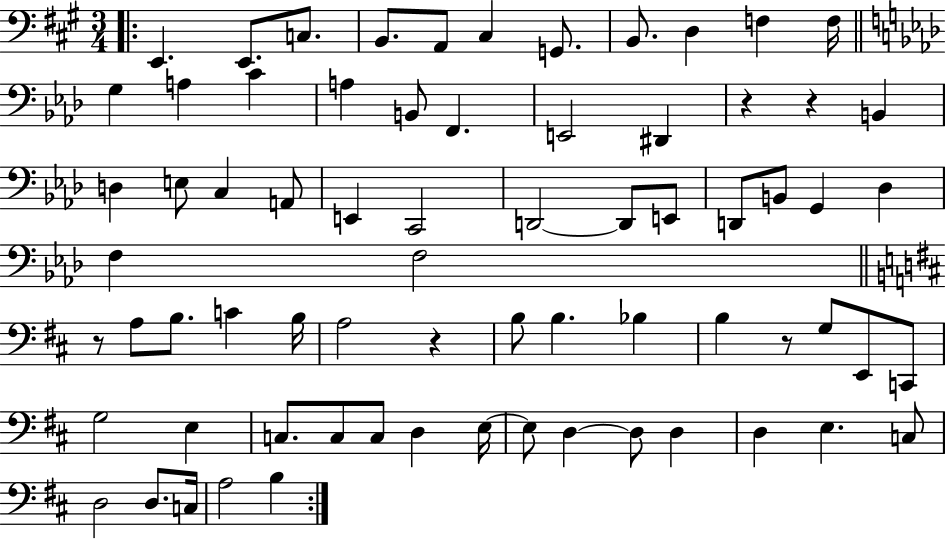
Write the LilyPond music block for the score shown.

{
  \clef bass
  \numericTimeSignature
  \time 3/4
  \key a \major
  \repeat volta 2 { \bar ".|:" e,4. e,8. c8. | b,8. a,8 cis4 g,8. | b,8. d4 f4 f16 | \bar "||" \break \key f \minor g4 a4 c'4 | a4 b,8 f,4. | e,2 dis,4 | r4 r4 b,4 | \break d4 e8 c4 a,8 | e,4 c,2 | d,2~ d,8 e,8 | d,8 b,8 g,4 des4 | \break f4 f2 | \bar "||" \break \key b \minor r8 a8 b8. c'4 b16 | a2 r4 | b8 b4. bes4 | b4 r8 g8 e,8 c,8 | \break g2 e4 | c8. c8 c8 d4 e16~ | e8 d4~ d8 d4 | d4 e4. c8 | \break d2 d8. c16 | a2 b4 | }
}